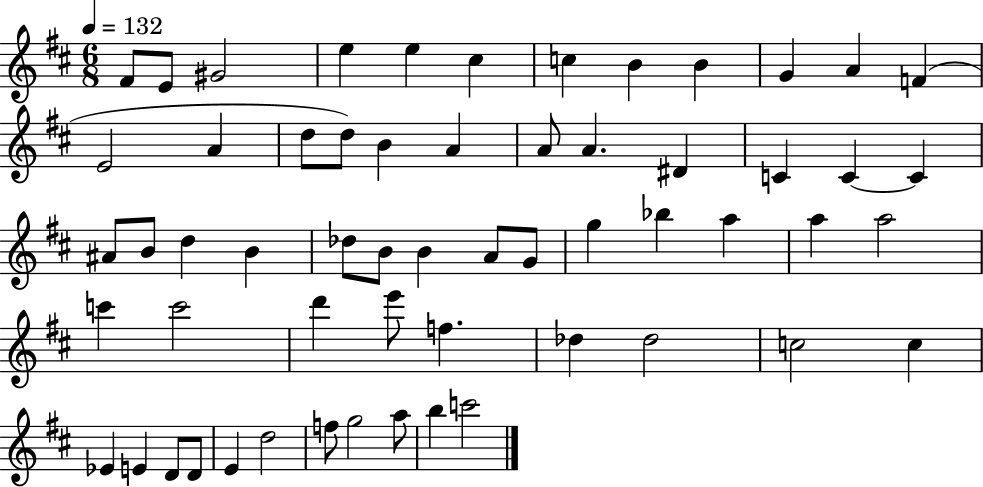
X:1
T:
M:6/8
L:1/8
Q:1/4=132
K:D
F E ^G4 | e2 e2 c2 | =c2 B2 B2 | G2 A2 (=F2 |
E4 A2 | d d) B2 A2 | A A3 ^D2 | =C2 =C2- =C2 |
^A B d2 B2 | _d B B2 A G | g2 _b2 a2 | a2 a4 |
=c'2 =c'4 | d'2 e' =f3 | _d2 _d4 | =c4 =c2 |
_E2 =E2 D D | E2 d4 | =f g4 a | b2 =c'4 |]